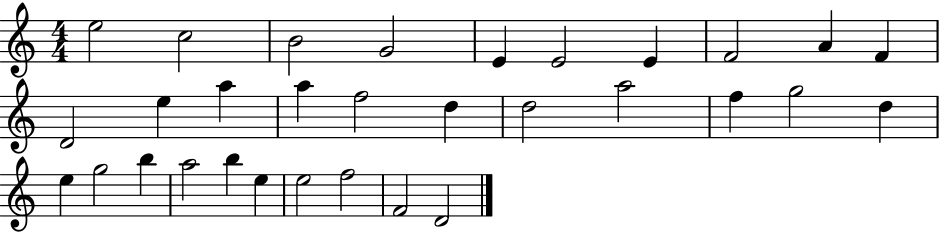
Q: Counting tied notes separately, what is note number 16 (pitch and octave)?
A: D5